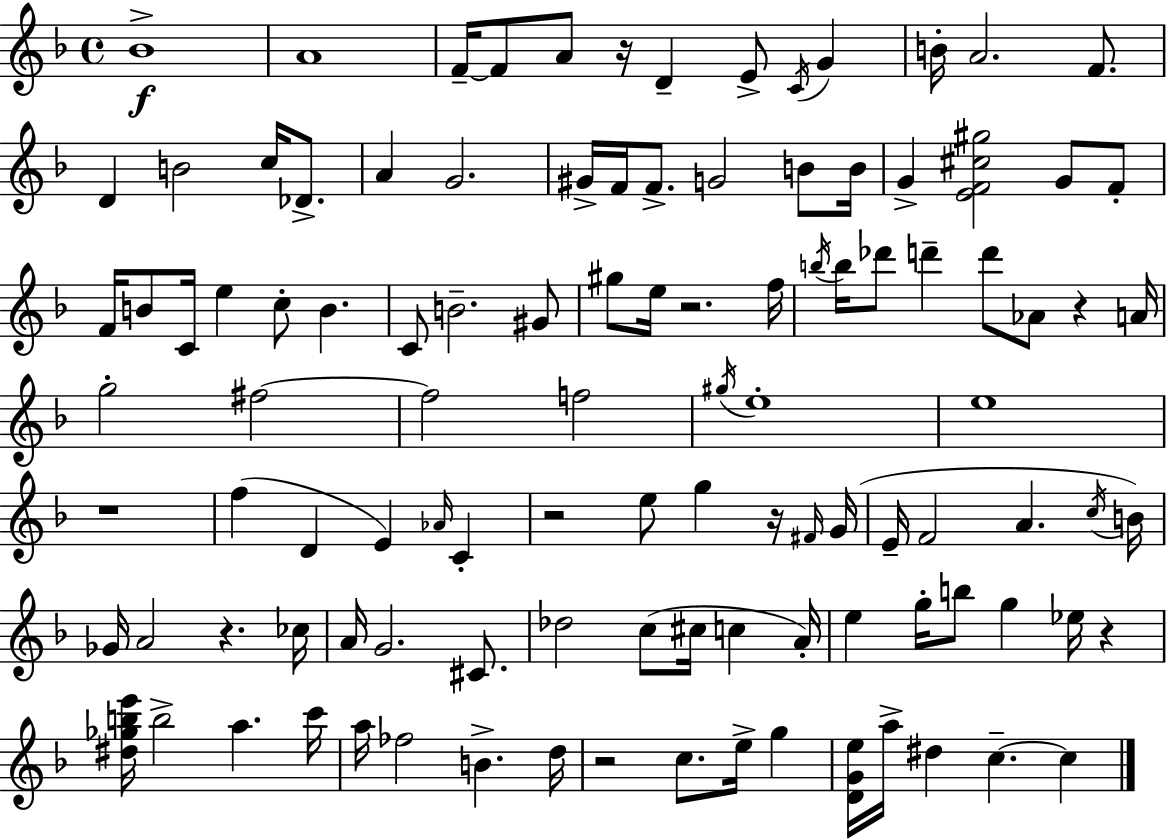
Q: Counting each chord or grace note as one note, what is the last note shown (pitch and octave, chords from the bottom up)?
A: C5